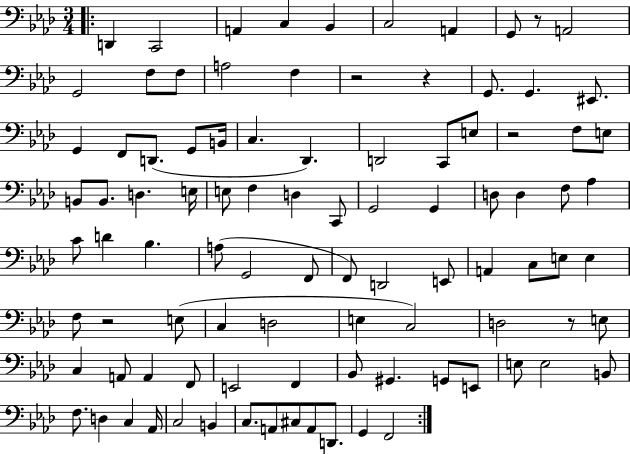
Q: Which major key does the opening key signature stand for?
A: Ab major